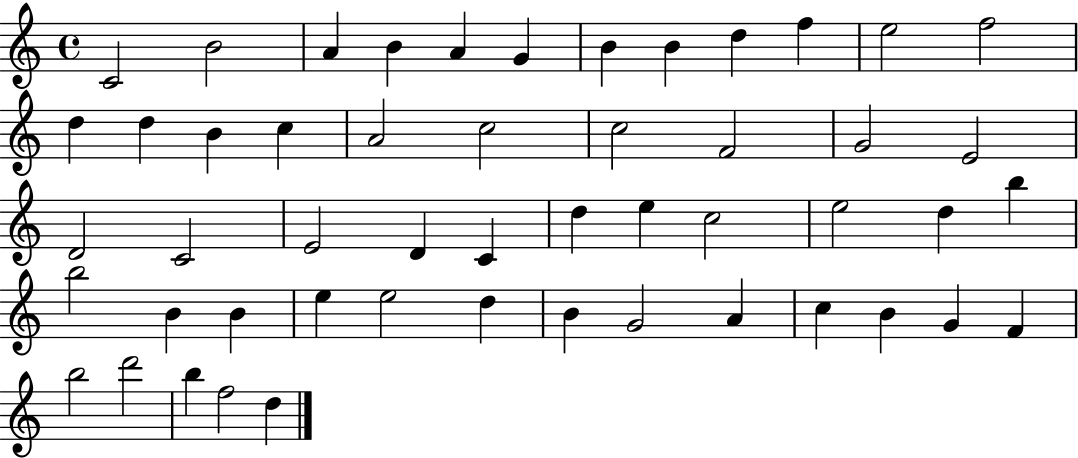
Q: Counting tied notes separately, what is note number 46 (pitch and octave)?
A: F4